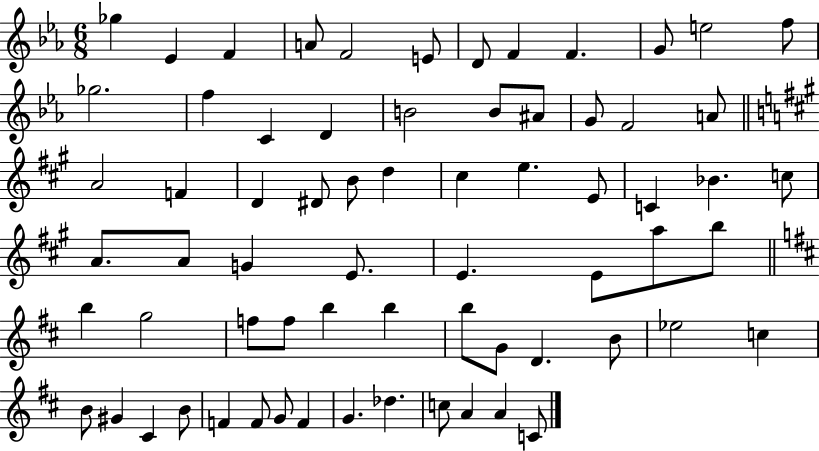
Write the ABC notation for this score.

X:1
T:
M:6/8
L:1/8
K:Eb
_g2 E2 F2 | =A F4 =E | D F2 F3 | G =e4 f |
_g6 | f2 C2 D2 | =B4 =B ^A | G F4 =A ||
K:A
A4 =F2 | D2 ^D B =d2 | c2 e3 E | =C2 _B3 =c |
A3/2 A =G2 E3/2 | E3 E a b ||
K:D
b2 g4 | =f =f b2 b2 | b G D3 B | _e4 =c2 |
B ^G2 C2 B | =F2 =F G =F2 | G3 _d3 | =c A2 A2 =C |]